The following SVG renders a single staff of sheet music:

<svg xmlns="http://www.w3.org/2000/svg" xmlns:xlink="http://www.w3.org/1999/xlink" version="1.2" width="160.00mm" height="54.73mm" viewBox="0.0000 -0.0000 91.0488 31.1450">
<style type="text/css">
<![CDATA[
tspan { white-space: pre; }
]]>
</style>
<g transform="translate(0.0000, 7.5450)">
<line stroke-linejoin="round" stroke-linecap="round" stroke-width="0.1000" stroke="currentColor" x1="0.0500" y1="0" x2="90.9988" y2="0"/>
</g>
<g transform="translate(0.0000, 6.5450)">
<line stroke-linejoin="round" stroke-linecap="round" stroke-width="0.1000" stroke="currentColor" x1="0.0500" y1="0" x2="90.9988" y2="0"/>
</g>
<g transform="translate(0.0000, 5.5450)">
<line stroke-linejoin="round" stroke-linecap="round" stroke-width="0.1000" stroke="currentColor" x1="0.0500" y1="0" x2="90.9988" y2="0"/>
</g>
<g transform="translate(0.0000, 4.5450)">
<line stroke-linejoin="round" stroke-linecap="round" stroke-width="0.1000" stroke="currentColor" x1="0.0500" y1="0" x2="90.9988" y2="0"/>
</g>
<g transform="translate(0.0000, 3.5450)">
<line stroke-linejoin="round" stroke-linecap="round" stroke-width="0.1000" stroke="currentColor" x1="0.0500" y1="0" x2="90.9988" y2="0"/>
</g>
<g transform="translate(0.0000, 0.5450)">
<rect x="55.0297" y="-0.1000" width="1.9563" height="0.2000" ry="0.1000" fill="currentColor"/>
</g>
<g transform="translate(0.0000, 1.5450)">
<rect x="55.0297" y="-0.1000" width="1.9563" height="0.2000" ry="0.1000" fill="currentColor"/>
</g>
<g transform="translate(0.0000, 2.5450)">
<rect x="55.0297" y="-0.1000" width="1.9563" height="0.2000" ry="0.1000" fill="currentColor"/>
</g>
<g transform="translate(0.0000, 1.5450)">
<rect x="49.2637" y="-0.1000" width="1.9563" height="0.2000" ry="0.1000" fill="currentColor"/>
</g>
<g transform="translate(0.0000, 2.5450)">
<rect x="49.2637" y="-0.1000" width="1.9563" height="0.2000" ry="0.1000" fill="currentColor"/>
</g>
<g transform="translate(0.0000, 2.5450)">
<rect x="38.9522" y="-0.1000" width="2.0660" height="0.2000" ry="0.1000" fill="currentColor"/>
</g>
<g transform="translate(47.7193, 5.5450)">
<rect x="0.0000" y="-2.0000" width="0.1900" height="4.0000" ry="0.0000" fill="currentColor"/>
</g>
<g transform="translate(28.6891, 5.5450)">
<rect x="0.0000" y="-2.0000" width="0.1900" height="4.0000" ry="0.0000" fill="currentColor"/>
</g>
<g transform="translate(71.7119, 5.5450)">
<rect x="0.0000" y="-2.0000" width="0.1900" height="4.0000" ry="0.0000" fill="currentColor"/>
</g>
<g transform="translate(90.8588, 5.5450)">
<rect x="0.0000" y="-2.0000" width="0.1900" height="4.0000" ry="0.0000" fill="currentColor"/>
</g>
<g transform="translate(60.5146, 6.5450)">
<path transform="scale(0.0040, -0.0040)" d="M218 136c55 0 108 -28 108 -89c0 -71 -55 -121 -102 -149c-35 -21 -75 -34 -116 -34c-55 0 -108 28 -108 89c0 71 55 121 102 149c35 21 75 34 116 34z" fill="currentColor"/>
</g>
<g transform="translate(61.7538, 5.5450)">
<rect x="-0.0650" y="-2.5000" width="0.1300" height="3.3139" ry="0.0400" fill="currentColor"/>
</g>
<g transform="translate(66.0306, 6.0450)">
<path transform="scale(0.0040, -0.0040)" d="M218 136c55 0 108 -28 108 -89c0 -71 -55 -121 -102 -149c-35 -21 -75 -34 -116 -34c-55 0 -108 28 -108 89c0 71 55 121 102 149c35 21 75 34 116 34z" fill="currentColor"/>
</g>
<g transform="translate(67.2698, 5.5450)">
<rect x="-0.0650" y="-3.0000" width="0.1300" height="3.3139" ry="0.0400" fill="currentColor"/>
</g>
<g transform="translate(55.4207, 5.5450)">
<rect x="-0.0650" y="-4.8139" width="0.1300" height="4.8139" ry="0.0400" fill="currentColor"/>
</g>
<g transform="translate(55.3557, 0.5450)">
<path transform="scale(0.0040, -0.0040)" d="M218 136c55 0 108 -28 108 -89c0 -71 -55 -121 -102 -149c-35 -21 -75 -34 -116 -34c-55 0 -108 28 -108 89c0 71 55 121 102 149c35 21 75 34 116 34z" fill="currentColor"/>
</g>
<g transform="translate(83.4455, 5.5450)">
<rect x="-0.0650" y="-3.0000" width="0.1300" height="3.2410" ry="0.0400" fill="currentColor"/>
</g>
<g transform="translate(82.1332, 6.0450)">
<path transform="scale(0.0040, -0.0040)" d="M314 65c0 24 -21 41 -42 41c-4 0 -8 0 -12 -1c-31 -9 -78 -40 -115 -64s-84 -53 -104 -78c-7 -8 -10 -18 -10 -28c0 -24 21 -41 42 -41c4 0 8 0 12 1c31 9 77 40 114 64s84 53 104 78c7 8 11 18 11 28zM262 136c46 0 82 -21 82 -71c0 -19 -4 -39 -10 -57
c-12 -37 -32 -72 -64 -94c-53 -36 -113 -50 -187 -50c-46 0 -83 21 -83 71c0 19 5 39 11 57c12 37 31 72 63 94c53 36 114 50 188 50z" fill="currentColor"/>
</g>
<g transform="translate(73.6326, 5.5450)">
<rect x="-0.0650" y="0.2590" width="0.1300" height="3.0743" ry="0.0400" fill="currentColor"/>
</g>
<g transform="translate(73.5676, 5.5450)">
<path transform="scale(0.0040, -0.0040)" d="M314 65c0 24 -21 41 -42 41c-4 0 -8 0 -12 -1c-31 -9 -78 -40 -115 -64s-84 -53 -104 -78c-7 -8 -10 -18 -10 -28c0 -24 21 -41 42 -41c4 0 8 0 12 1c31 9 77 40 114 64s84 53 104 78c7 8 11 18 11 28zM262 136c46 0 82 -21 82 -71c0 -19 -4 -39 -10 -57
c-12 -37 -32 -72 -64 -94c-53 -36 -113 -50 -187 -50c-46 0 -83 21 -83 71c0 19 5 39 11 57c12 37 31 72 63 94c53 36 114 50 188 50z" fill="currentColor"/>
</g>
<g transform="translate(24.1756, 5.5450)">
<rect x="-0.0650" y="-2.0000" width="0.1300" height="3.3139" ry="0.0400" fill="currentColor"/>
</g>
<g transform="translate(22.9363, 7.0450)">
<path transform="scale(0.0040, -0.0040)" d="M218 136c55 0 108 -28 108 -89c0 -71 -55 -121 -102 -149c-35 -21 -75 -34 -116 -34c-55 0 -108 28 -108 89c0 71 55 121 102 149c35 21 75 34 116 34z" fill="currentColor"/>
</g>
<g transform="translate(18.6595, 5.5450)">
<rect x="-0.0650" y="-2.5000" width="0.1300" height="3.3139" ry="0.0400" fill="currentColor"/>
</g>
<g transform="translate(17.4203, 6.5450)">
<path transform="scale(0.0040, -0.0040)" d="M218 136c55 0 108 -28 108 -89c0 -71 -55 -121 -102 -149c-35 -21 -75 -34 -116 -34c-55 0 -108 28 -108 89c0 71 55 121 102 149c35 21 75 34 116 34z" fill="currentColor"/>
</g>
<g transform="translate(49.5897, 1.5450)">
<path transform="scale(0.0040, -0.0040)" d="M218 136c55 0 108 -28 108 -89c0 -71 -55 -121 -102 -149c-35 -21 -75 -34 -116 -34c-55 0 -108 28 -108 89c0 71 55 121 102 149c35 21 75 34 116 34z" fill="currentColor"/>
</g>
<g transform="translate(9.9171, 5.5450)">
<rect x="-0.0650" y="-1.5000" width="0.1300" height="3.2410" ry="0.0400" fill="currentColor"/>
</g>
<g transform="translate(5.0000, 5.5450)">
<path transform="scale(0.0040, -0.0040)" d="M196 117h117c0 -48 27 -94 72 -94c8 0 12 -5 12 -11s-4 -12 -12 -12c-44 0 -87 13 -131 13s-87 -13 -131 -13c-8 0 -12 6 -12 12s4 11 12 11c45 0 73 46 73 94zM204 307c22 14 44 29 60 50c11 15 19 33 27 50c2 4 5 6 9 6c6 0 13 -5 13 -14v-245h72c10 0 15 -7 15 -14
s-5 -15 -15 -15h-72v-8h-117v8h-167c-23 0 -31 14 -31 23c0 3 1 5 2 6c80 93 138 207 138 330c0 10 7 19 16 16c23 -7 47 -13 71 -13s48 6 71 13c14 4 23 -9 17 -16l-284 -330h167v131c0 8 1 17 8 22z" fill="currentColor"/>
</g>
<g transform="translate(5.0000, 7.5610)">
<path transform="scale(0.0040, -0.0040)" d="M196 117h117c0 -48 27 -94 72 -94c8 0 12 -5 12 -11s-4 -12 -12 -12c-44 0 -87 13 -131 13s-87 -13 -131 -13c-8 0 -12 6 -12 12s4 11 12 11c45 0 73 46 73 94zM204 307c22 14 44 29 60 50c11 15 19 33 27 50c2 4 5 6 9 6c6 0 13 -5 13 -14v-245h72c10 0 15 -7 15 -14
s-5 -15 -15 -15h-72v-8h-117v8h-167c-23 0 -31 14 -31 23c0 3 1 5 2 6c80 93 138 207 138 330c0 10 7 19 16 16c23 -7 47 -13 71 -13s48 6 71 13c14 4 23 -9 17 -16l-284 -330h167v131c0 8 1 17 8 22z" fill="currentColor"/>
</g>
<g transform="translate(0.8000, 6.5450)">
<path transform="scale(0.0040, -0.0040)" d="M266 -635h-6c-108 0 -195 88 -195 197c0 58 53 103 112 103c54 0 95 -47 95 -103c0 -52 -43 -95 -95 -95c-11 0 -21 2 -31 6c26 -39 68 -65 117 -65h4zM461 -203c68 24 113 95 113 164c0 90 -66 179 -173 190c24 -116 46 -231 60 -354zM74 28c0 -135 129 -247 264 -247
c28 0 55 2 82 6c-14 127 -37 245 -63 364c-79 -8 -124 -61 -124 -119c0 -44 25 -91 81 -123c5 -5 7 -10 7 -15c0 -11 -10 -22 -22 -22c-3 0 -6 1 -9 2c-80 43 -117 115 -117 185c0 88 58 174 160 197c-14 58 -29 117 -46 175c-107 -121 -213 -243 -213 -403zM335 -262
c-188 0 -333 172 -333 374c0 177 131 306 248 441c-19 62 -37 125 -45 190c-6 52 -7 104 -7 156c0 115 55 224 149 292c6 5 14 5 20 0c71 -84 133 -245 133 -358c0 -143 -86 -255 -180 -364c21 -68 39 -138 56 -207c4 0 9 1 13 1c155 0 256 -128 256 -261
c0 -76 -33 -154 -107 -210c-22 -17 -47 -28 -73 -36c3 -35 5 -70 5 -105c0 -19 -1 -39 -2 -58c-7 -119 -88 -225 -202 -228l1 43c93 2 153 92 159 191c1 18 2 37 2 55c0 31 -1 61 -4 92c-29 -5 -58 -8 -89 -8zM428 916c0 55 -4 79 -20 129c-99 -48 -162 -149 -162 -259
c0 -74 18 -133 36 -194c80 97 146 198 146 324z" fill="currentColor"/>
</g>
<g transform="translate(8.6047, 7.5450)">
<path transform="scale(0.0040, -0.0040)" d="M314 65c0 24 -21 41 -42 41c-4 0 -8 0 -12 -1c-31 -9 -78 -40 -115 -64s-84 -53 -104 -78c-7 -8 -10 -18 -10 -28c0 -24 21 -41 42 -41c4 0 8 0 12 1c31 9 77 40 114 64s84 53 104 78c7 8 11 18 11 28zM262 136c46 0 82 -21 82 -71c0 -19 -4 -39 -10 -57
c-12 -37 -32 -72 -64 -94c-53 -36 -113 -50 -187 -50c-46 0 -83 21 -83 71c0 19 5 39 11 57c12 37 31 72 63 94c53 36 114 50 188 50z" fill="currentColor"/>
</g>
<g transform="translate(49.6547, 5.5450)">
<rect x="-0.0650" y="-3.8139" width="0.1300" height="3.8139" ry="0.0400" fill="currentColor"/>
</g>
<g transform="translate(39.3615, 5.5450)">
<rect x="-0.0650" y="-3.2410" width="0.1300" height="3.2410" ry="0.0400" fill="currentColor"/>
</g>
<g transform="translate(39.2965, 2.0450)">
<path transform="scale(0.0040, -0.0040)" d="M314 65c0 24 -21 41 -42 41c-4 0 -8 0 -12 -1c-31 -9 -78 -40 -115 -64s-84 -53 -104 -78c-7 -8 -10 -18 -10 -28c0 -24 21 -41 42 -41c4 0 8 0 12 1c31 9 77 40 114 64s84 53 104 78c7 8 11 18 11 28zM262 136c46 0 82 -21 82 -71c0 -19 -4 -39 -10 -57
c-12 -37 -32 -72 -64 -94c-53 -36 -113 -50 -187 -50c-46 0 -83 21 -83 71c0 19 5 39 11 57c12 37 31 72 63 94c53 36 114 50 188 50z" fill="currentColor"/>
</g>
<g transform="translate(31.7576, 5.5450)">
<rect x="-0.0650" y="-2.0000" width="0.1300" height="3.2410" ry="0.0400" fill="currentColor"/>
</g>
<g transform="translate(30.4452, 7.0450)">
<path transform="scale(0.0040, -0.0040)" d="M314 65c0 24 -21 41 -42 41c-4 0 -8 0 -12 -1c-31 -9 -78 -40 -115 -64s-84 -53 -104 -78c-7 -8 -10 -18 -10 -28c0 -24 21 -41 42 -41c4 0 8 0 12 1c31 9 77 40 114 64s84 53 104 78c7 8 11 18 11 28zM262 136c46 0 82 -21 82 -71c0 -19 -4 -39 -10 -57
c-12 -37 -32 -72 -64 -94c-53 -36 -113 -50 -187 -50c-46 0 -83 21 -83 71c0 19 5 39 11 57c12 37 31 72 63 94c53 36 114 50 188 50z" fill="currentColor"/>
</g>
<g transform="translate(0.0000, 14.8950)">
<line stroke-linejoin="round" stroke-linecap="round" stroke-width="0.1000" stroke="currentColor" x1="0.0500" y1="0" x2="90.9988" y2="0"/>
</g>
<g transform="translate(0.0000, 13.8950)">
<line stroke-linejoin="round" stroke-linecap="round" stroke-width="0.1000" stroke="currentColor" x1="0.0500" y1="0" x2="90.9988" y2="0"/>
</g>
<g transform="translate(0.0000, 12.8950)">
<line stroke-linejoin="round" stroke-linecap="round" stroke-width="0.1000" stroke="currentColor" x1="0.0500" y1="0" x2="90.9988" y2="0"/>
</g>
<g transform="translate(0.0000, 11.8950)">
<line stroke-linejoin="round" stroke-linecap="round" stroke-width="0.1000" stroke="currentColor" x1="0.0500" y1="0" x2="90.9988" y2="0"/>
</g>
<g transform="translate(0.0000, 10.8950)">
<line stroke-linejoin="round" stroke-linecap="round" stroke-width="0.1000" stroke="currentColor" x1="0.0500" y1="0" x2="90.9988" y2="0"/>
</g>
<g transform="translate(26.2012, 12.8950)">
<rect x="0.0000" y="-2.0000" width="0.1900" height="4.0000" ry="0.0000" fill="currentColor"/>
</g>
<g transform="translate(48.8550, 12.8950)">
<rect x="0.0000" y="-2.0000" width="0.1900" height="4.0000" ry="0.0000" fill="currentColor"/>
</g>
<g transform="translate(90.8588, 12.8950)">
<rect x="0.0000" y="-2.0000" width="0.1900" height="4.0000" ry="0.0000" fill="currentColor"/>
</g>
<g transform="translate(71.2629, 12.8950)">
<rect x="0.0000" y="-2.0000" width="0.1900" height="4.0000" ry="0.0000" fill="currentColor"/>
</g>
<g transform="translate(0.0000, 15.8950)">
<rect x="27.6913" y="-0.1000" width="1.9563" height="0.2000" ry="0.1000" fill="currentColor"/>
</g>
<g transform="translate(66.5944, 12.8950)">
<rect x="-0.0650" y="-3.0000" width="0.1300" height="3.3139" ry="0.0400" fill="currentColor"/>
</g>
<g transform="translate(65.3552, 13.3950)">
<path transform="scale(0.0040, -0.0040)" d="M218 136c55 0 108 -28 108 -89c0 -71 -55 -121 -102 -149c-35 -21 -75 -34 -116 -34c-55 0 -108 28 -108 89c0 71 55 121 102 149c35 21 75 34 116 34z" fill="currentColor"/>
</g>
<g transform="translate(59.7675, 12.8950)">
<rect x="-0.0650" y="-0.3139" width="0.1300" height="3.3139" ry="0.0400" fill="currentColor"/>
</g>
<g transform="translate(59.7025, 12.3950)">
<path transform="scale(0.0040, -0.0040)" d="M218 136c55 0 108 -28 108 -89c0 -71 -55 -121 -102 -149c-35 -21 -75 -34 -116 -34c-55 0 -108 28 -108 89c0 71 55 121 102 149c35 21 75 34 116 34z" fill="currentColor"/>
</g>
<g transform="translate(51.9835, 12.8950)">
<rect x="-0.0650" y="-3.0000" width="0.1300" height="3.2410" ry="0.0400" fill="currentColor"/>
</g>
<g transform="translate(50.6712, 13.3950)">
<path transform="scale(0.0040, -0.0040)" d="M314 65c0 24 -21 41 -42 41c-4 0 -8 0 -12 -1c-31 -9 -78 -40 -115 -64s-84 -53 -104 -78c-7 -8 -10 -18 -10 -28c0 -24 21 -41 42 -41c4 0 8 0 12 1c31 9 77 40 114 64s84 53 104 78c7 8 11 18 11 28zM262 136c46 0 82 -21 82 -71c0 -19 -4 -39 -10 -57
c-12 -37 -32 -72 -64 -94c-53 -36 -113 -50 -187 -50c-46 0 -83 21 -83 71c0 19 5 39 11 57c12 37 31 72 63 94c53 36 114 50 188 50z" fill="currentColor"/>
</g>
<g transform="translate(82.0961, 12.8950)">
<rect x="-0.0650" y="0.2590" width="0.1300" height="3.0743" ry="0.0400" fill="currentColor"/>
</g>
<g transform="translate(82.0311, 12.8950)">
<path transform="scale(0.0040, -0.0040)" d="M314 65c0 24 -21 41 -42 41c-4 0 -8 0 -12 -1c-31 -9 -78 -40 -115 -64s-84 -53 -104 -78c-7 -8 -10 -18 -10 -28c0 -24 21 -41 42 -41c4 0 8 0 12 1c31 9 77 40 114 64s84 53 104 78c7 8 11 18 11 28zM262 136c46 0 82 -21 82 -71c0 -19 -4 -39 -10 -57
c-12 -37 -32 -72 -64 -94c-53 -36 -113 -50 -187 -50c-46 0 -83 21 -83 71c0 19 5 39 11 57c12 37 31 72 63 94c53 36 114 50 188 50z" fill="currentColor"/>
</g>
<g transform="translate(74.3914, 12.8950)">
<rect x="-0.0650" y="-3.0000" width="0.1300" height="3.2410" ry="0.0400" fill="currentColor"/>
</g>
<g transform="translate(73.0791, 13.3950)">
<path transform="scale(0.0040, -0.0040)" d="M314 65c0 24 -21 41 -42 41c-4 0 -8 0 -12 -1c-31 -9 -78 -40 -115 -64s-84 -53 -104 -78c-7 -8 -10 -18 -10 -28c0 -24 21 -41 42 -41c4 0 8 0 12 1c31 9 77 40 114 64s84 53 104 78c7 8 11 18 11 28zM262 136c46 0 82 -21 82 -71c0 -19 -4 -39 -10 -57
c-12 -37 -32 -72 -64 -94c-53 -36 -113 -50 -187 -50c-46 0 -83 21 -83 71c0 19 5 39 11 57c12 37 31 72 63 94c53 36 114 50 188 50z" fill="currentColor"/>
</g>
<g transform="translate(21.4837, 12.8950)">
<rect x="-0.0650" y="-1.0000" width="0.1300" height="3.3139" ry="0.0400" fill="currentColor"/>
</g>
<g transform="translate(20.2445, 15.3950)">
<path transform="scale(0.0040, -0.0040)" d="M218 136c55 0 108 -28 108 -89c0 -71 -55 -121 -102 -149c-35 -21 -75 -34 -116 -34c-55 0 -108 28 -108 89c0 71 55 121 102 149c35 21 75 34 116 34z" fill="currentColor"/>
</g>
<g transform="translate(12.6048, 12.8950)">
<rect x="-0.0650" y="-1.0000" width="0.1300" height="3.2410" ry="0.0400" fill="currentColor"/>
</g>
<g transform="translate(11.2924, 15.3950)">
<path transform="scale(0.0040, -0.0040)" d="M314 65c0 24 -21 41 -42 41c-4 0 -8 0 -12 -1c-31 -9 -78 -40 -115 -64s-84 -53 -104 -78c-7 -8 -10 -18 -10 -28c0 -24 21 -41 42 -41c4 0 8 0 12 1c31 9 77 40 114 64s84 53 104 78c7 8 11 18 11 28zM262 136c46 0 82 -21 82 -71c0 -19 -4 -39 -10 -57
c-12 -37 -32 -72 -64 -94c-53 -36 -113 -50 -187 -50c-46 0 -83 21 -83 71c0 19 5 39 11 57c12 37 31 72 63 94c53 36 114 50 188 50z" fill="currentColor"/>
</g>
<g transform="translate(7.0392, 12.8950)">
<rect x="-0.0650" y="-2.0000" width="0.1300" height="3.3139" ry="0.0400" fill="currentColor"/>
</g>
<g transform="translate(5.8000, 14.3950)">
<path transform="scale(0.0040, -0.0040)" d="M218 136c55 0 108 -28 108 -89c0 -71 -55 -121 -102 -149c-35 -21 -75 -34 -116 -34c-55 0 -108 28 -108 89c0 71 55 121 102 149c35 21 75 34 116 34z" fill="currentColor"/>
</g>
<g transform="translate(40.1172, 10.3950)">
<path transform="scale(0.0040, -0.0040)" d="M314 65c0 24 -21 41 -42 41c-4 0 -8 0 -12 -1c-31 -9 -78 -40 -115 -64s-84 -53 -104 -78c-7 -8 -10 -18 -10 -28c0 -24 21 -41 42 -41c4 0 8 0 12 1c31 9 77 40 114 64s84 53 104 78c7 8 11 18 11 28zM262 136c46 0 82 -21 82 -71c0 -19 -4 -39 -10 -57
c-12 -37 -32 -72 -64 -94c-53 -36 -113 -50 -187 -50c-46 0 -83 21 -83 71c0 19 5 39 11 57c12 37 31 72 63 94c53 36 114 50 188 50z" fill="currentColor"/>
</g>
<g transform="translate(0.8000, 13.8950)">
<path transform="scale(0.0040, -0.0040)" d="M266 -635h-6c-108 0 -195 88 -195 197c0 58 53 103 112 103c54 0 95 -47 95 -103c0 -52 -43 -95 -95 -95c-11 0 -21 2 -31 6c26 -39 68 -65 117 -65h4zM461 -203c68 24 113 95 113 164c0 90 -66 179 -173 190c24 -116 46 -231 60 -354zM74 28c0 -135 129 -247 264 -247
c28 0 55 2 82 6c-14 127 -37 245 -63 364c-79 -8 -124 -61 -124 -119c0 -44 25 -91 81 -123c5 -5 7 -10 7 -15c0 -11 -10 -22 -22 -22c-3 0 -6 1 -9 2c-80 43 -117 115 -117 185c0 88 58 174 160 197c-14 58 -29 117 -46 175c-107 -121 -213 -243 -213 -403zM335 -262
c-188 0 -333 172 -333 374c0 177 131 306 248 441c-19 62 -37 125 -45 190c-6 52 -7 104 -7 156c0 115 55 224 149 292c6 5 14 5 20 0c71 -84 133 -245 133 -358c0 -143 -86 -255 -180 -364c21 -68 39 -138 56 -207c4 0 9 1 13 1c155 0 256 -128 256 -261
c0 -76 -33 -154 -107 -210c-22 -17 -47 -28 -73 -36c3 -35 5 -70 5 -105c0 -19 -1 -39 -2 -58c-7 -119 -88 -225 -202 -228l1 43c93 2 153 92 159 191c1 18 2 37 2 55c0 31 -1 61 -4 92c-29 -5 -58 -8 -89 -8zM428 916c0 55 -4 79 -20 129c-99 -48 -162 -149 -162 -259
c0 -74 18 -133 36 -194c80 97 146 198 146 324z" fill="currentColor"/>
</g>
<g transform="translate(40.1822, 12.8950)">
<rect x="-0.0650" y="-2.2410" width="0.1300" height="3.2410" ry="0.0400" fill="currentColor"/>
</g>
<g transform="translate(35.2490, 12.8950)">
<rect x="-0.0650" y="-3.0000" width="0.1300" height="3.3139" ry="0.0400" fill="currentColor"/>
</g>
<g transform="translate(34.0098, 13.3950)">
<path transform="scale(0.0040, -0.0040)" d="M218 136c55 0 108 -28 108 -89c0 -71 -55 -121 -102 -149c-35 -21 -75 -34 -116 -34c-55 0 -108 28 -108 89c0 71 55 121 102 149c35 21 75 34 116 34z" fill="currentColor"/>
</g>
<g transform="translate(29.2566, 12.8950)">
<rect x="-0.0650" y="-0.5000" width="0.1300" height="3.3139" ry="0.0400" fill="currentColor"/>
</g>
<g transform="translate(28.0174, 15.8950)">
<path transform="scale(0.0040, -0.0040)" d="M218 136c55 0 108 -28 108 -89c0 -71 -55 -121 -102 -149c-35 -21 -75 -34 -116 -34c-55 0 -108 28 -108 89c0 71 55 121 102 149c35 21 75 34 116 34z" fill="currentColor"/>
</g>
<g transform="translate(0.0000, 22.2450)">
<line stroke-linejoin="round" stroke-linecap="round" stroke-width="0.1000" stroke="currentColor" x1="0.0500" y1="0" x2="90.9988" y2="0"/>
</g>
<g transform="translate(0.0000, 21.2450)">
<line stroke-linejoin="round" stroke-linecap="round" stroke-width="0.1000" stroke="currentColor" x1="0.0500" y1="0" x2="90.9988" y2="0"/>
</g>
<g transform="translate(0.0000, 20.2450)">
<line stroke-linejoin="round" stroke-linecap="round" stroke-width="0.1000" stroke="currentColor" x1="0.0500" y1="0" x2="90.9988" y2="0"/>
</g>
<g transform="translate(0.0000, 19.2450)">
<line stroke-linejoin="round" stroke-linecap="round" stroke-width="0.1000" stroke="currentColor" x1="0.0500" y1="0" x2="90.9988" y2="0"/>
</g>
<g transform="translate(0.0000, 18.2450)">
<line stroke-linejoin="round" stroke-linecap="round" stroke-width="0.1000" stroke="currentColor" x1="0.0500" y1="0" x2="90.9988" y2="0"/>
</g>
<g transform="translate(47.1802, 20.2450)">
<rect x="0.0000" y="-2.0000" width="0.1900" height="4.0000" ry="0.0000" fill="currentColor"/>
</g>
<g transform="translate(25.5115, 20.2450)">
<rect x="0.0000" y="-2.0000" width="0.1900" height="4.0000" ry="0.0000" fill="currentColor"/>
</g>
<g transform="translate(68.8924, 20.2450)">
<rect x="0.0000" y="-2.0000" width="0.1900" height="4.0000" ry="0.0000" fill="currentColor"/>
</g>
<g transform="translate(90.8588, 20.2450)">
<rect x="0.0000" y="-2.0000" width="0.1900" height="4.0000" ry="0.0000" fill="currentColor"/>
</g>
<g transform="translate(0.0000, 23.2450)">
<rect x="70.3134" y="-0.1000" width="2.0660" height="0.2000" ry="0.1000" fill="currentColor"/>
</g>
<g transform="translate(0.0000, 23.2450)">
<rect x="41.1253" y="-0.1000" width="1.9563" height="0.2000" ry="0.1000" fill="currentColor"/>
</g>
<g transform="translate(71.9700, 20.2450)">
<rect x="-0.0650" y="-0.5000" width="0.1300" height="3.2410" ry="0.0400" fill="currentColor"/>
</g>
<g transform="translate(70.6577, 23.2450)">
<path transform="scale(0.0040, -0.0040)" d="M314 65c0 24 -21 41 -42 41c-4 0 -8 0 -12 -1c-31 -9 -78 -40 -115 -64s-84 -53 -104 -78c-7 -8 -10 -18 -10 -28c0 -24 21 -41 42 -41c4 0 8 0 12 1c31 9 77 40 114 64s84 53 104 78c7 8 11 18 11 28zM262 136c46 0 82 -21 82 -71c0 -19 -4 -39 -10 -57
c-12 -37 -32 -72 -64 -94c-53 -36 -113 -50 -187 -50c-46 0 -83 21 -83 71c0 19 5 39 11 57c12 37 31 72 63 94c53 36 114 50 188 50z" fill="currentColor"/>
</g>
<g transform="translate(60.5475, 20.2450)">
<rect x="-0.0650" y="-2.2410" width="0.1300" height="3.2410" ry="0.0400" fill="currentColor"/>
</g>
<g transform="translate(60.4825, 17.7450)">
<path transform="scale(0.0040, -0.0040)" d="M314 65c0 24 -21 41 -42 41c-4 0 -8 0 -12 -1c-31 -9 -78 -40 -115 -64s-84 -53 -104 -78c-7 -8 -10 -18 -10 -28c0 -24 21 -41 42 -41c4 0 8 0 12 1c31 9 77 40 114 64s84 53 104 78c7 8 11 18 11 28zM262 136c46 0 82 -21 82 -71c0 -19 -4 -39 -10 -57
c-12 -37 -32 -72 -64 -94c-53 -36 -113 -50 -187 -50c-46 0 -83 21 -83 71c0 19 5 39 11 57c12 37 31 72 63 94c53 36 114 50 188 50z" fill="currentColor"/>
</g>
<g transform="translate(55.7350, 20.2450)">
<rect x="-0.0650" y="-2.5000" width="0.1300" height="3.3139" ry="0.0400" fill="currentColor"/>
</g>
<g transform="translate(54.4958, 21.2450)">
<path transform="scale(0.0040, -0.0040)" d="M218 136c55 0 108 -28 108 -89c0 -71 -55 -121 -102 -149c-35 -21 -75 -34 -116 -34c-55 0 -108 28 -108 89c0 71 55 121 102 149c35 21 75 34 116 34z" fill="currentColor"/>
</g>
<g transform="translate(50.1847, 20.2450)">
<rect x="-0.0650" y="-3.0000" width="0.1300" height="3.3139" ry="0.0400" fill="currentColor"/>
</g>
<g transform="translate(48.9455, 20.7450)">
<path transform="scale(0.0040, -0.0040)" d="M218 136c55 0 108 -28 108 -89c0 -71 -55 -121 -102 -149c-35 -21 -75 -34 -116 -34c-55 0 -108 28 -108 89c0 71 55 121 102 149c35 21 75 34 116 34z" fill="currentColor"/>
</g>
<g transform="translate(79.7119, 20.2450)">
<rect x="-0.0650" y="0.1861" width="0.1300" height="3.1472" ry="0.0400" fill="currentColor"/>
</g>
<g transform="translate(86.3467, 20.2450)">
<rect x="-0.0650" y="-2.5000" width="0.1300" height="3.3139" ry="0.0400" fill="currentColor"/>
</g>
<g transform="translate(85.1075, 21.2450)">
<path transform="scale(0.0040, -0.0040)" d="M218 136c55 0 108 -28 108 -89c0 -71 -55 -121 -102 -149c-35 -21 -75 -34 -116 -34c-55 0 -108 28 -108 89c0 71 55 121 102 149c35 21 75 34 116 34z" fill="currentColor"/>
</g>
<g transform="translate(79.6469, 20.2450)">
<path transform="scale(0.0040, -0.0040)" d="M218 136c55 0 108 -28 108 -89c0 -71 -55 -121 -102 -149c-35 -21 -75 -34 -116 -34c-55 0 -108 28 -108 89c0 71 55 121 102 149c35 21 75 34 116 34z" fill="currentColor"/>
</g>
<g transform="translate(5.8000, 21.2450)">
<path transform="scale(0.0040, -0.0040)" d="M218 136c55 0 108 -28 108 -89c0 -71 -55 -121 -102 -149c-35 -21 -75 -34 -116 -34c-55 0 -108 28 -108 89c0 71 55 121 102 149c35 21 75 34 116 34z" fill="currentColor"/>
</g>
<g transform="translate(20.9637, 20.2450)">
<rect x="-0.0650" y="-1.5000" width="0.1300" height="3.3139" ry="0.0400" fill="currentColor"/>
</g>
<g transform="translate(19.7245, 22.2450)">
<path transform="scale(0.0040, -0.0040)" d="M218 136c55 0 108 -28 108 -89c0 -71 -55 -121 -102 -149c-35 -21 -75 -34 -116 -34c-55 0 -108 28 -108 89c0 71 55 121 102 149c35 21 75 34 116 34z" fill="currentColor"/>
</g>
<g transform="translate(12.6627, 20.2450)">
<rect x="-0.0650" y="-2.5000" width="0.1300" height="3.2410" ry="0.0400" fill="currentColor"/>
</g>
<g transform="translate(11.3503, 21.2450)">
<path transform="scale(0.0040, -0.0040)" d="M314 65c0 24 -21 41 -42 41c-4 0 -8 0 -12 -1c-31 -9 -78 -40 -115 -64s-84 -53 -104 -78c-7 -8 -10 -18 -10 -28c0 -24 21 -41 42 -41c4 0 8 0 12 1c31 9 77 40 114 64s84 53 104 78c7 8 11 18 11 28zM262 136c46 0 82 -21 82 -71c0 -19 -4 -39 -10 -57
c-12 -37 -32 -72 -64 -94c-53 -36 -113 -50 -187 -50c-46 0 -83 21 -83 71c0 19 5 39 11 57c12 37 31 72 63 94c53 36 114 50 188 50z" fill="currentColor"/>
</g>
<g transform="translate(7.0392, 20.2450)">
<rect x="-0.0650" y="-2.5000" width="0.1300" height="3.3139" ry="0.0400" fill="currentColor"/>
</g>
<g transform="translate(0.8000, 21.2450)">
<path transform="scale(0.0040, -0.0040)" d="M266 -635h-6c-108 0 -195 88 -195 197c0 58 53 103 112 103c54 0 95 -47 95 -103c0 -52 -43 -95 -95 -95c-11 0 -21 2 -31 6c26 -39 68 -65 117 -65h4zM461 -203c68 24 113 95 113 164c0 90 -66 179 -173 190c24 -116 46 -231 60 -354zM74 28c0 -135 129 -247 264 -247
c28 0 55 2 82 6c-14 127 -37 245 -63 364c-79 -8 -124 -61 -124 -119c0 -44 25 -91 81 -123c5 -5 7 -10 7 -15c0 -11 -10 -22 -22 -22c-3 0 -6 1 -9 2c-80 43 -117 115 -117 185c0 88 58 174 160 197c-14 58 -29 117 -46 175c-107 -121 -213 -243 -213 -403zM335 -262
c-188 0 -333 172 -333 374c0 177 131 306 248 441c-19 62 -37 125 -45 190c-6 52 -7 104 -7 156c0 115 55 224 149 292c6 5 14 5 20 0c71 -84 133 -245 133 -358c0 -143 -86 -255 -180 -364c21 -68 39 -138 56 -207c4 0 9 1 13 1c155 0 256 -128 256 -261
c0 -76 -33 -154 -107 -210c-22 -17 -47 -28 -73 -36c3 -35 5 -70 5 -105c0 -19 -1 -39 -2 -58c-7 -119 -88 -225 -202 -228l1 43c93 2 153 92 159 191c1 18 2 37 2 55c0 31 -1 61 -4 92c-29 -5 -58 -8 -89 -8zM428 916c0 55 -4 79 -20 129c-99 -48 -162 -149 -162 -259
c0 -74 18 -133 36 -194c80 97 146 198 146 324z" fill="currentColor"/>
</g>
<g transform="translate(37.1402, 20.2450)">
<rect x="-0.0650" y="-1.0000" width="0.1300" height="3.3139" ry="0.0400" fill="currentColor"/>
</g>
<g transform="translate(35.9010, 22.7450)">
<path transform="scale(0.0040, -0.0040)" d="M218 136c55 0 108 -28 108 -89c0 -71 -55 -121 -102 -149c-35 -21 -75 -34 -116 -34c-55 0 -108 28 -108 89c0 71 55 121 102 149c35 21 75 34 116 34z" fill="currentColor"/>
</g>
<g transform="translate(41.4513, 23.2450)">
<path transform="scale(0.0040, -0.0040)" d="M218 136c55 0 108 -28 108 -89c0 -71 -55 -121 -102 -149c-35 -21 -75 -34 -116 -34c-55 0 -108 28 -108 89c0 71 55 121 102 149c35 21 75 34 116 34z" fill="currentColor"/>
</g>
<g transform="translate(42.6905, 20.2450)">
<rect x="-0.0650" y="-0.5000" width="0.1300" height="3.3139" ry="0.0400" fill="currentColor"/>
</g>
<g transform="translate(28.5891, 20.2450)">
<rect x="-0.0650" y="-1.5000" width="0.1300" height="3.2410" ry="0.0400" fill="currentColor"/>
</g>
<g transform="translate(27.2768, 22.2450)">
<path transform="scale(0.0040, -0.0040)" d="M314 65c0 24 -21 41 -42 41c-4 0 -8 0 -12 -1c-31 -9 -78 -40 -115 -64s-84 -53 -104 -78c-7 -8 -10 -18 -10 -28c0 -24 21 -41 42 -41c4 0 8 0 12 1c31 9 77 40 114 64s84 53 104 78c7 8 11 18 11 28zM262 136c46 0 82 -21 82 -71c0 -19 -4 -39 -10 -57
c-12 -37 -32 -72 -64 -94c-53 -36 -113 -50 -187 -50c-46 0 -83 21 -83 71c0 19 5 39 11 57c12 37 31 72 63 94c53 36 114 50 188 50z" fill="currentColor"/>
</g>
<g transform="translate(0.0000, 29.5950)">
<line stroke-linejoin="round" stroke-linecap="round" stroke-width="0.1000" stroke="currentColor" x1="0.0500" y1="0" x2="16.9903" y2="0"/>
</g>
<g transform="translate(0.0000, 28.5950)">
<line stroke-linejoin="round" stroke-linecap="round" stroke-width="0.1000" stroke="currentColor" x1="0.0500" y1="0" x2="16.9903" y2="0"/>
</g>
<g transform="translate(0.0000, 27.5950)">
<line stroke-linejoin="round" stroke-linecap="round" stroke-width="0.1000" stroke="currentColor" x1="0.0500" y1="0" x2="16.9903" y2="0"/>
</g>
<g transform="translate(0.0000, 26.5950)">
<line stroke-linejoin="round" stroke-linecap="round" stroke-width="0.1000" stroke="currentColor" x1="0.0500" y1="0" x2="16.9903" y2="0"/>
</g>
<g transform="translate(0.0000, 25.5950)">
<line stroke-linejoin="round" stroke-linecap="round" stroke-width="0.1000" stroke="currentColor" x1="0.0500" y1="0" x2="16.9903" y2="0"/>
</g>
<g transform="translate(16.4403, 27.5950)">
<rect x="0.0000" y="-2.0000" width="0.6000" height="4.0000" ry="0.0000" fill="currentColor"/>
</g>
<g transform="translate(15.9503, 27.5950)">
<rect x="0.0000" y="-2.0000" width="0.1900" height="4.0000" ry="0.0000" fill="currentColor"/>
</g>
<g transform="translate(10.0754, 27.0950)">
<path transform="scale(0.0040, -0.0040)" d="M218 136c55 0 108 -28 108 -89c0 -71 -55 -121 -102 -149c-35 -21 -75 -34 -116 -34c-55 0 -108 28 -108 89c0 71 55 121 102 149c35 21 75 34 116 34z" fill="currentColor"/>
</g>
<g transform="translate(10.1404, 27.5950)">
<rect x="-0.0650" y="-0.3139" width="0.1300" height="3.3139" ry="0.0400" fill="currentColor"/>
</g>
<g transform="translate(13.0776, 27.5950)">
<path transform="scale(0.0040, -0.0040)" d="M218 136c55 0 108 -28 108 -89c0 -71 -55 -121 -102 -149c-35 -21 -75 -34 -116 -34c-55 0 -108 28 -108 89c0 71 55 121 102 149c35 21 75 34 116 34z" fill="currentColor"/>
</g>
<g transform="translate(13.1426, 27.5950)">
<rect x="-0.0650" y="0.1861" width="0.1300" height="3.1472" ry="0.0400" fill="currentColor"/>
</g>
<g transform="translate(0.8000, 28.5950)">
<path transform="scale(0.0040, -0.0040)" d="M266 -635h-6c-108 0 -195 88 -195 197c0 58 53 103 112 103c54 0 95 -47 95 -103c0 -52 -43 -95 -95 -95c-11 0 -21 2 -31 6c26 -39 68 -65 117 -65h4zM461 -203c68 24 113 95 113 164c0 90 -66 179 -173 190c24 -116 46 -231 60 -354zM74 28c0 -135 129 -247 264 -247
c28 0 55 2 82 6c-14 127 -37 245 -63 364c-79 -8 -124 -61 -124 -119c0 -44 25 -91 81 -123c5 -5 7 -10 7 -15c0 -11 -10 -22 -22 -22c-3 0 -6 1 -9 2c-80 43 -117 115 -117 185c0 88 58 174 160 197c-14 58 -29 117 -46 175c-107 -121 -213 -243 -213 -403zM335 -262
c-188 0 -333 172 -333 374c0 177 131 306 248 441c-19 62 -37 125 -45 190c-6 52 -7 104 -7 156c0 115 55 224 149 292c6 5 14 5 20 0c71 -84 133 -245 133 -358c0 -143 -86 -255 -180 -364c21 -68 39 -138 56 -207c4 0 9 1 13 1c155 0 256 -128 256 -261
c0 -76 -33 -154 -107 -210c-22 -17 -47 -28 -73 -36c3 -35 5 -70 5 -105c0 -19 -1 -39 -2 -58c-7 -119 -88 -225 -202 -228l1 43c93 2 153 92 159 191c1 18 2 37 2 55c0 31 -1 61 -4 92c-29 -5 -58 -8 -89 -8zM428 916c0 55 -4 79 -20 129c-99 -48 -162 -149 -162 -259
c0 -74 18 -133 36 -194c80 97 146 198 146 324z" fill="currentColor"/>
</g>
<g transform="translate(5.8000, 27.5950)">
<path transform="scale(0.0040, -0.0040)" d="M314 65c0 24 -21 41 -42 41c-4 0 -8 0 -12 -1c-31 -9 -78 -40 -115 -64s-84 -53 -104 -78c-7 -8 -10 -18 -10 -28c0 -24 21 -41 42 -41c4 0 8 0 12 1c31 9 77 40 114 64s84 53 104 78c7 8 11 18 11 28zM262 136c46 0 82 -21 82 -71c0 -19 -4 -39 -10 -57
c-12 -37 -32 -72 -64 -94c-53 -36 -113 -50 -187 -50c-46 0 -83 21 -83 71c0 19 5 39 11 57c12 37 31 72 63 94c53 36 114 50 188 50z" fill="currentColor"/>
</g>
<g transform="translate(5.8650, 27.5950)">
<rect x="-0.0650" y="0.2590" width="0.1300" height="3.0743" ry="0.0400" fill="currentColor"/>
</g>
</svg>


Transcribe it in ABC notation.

X:1
T:
M:4/4
L:1/8
K:C
E4 G2 F2 | F4 b4 | c'2 e'2 G2 A2 | B4 A4 |
F2 D4 D2 | C2 A2 g4 | A4 c2 A2 | A4 B4 |
G2 G4 E2 | E4 D2 C2 | A2 G2 g4 | C4 B2 G2 |
B4 c2 B2 |]